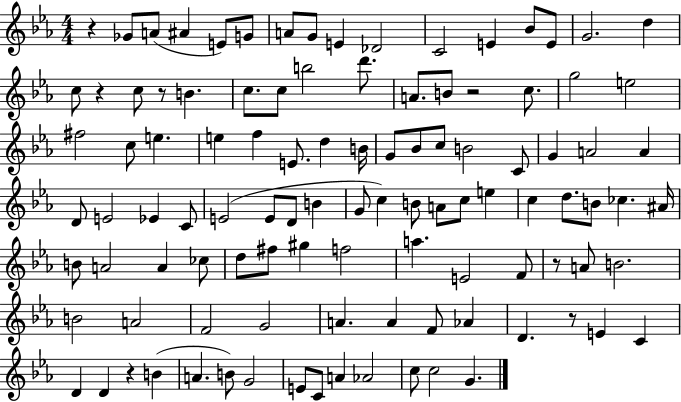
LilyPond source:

{
  \clef treble
  \numericTimeSignature
  \time 4/4
  \key ees \major
  r4 ges'8 a'8( ais'4 e'8) g'8 | a'8 g'8 e'4 des'2 | c'2 e'4 bes'8 e'8 | g'2. d''4 | \break c''8 r4 c''8 r8 b'4. | c''8. c''8 b''2 d'''8. | a'8. b'8 r2 c''8. | g''2 e''2 | \break fis''2 c''8 e''4. | e''4 f''4 e'8. d''4 b'16 | g'8 bes'8 c''8 b'2 c'8 | g'4 a'2 a'4 | \break d'8 e'2 ees'4 c'8 | e'2( e'8 d'8 b'4 | g'8 c''4) b'8 a'8 c''8 e''4 | c''4 d''8. b'8 ces''4. ais'16 | \break b'8 a'2 a'4 ces''8 | d''8 fis''8 gis''4 f''2 | a''4. e'2 f'8 | r8 a'8 b'2. | \break b'2 a'2 | f'2 g'2 | a'4. a'4 f'8 aes'4 | d'4. r8 e'4 c'4 | \break d'4 d'4 r4 b'4( | a'4. b'8) g'2 | e'8 c'8 a'4 aes'2 | c''8 c''2 g'4. | \break \bar "|."
}